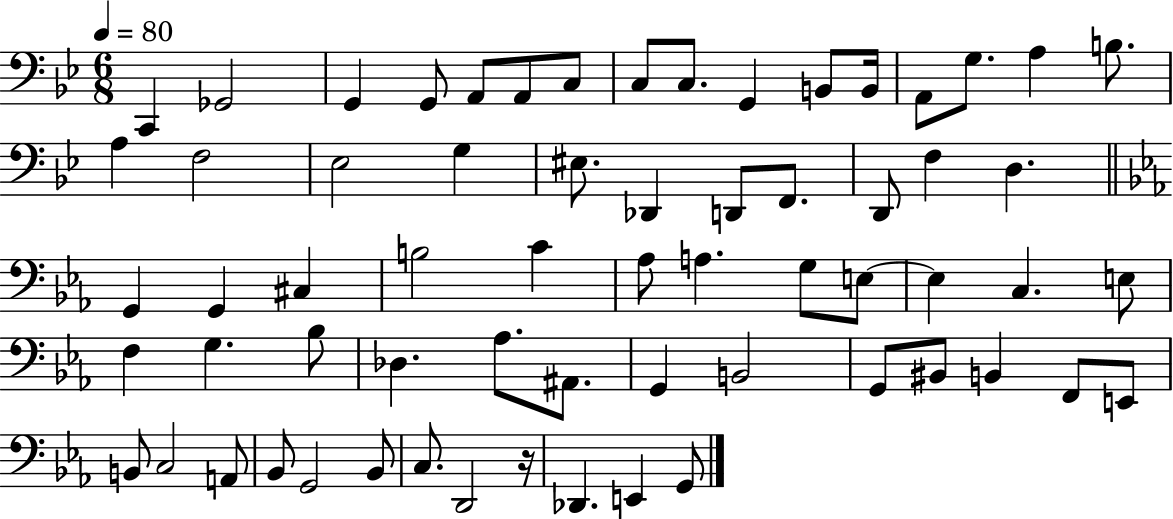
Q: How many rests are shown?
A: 1